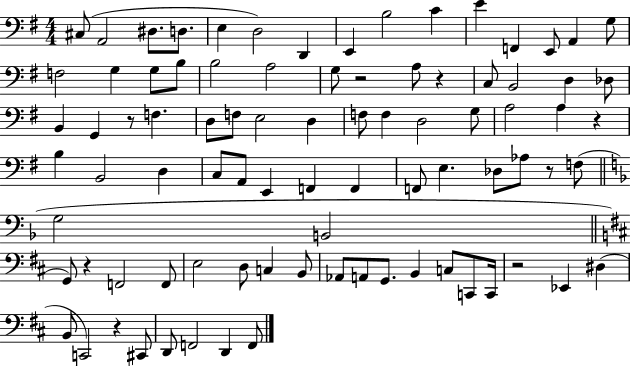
{
  \clef bass
  \numericTimeSignature
  \time 4/4
  \key g \major
  cis8( a,2 dis8. d8. | e4 d2) d,4 | e,4 b2 c'4 | e'4 f,4 e,8 a,4 g8 | \break f2 g4 g8 b8 | b2 a2 | g8 r2 a8 r4 | c8 b,2 d4 des8 | \break b,4 g,4 r8 f4. | d8 f8 e2 d4 | f8 f4 d2 g8 | a2 a4 r4 | \break b4 b,2 d4 | c8 a,8 e,4 f,4 f,4 | f,8 e4. des8 aes8 r8 f8( | \bar "||" \break \key d \minor g2 b,2 | \bar "||" \break \key d \major g,8) r4 f,2 f,8 | e2 d8 c4 b,8 | aes,8 a,8 g,8. b,4 c8 c,8 c,16 | r2 ees,4 dis4( | \break b,8 c,2) r4 cis,8 | d,8 f,2 d,4 f,8 | \bar "|."
}